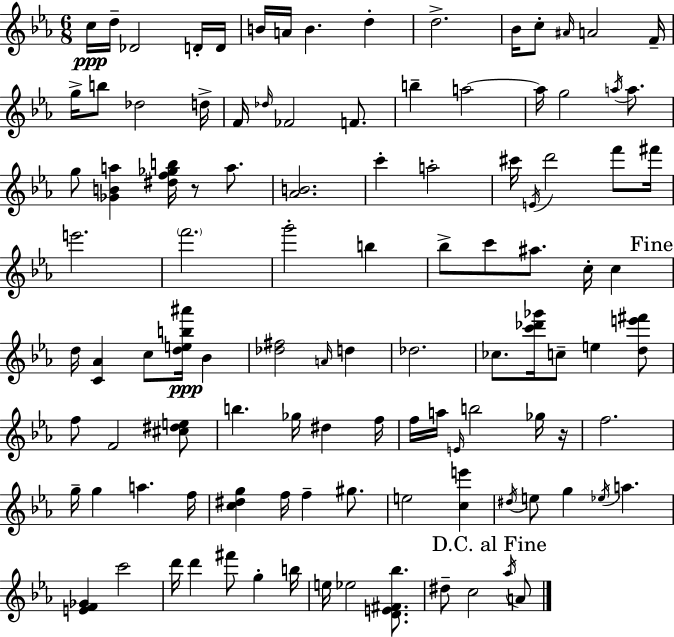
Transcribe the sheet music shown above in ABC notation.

X:1
T:
M:6/8
L:1/8
K:Cm
!ppp!c/2 !tenuto!d/2 _D4 .=D/2 =D/2 | =B/2 =A/2 =B3 .d2 | !accent!d6 | B/2 .c {^A/2} =A4 !tenuto!F/2 |
!accent!g/2 =b _d4 !accent!=d/2 | F/2 {_d/2} _F4 =F3/2 | !tenuto!=b2 =a4- | =a/2 g4 {/=a/2} =a3/2 |
g [_G=B=a]2 [^df_g=b]/2 z =a3/2 | [A=B]6 | .c'2 .=a4 | ^c'/2 {/=E/2} d'4 f' ^f'/2 |
=e'6 | f'6 | .g'4 =b2 | !accent!b c' ^a3/2 .c/2 c2 "^Fine"|
d/2 [CA]2 c !ppp![d=e=b^a']/2 _B2 | [_d^f]4 {=A/2} =d2 | _d6 | _c3/2 [=c'_d'_g']/2 !tenuto!=c =e2 [=d=e'^f'] |
f F4 [^c^d=e] | =b3 _g/2 ^d2 f/2 | f/2 =a/2 {=E/2} =b4 _g/2 z/2 | f6 |
!tenuto!g/2 g2 =a3 f/2 | [c^dg]2 f/2 !tenuto!f2 ^g3/2 | =e4 [c=e']2 | {/^d/2} =e g2 {/_e/2} =a3 |
[=EF_G]2 c'4 | d'/2 d'2 ^f' .g2 =b/2 | =e/2 _e4 [D=E^Fb]3/2 | !tenuto!^d c4 {/a/2} =A "^D.C. al Fine"|]